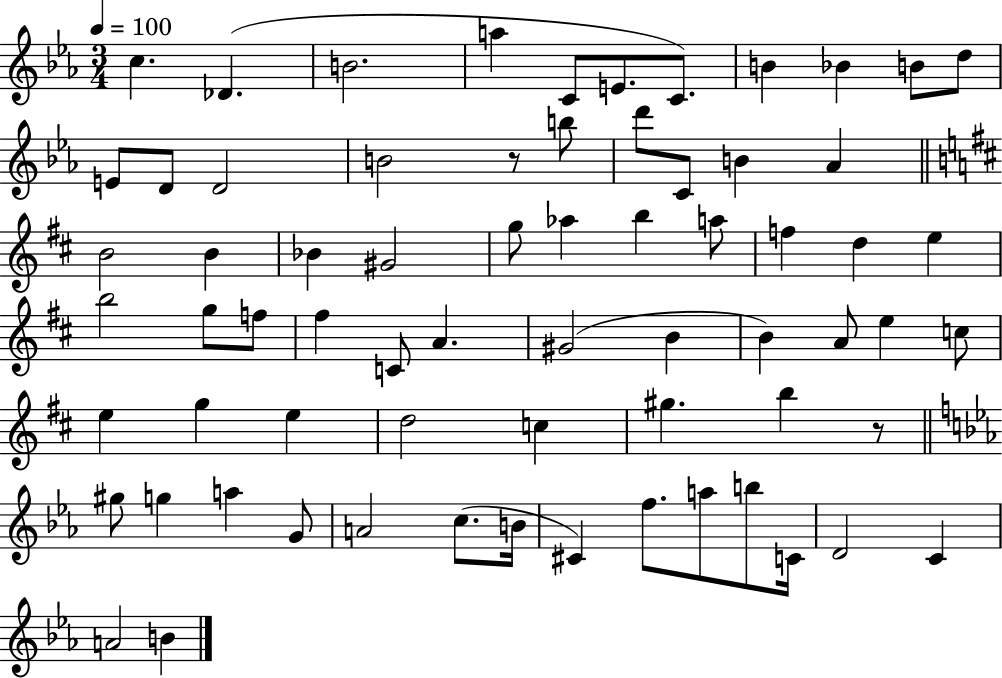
{
  \clef treble
  \numericTimeSignature
  \time 3/4
  \key ees \major
  \tempo 4 = 100
  c''4. des'4.( | b'2. | a''4 c'8 e'8. c'8.) | b'4 bes'4 b'8 d''8 | \break e'8 d'8 d'2 | b'2 r8 b''8 | d'''8 c'8 b'4 aes'4 | \bar "||" \break \key d \major b'2 b'4 | bes'4 gis'2 | g''8 aes''4 b''4 a''8 | f''4 d''4 e''4 | \break b''2 g''8 f''8 | fis''4 c'8 a'4. | gis'2( b'4 | b'4) a'8 e''4 c''8 | \break e''4 g''4 e''4 | d''2 c''4 | gis''4. b''4 r8 | \bar "||" \break \key ees \major gis''8 g''4 a''4 g'8 | a'2 c''8.( b'16 | cis'4) f''8. a''8 b''8 c'16 | d'2 c'4 | \break a'2 b'4 | \bar "|."
}